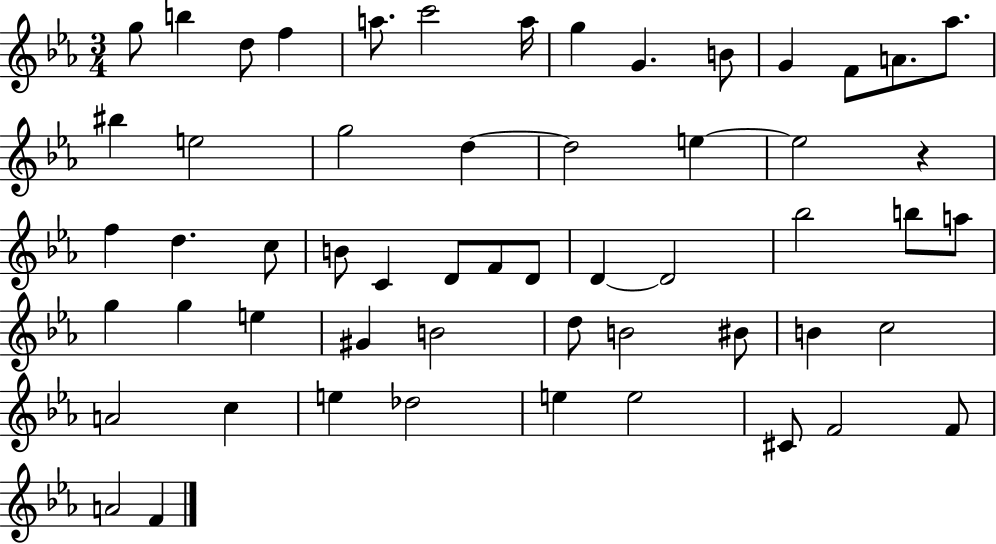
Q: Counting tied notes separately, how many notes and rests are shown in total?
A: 56